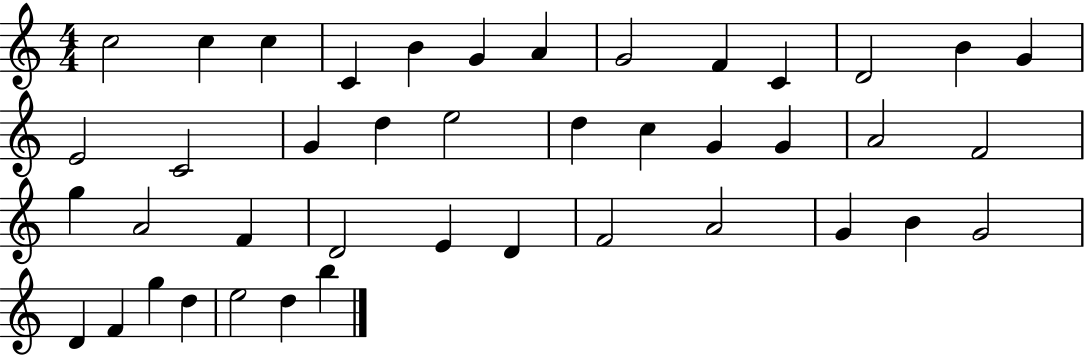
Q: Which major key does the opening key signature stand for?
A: C major